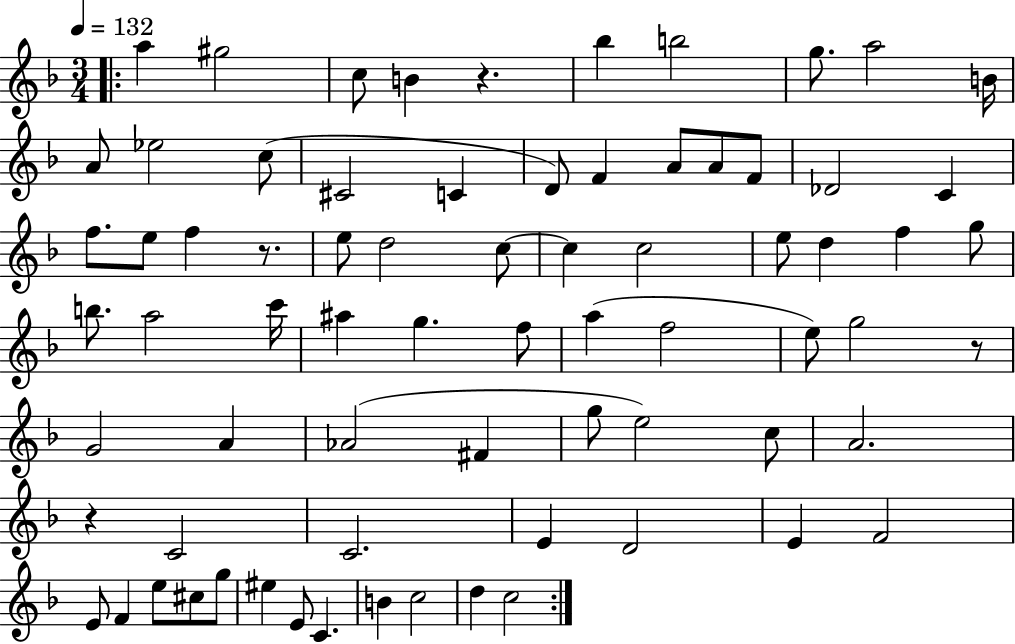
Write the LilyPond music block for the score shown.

{
  \clef treble
  \numericTimeSignature
  \time 3/4
  \key f \major
  \tempo 4 = 132
  \repeat volta 2 { \bar ".|:" a''4 gis''2 | c''8 b'4 r4. | bes''4 b''2 | g''8. a''2 b'16 | \break a'8 ees''2 c''8( | cis'2 c'4 | d'8) f'4 a'8 a'8 f'8 | des'2 c'4 | \break f''8. e''8 f''4 r8. | e''8 d''2 c''8~ | c''4 c''2 | e''8 d''4 f''4 g''8 | \break b''8. a''2 c'''16 | ais''4 g''4. f''8 | a''4( f''2 | e''8) g''2 r8 | \break g'2 a'4 | aes'2( fis'4 | g''8 e''2) c''8 | a'2. | \break r4 c'2 | c'2. | e'4 d'2 | e'4 f'2 | \break e'8 f'4 e''8 cis''8 g''8 | eis''4 e'8 c'4. | b'4 c''2 | d''4 c''2 | \break }
}